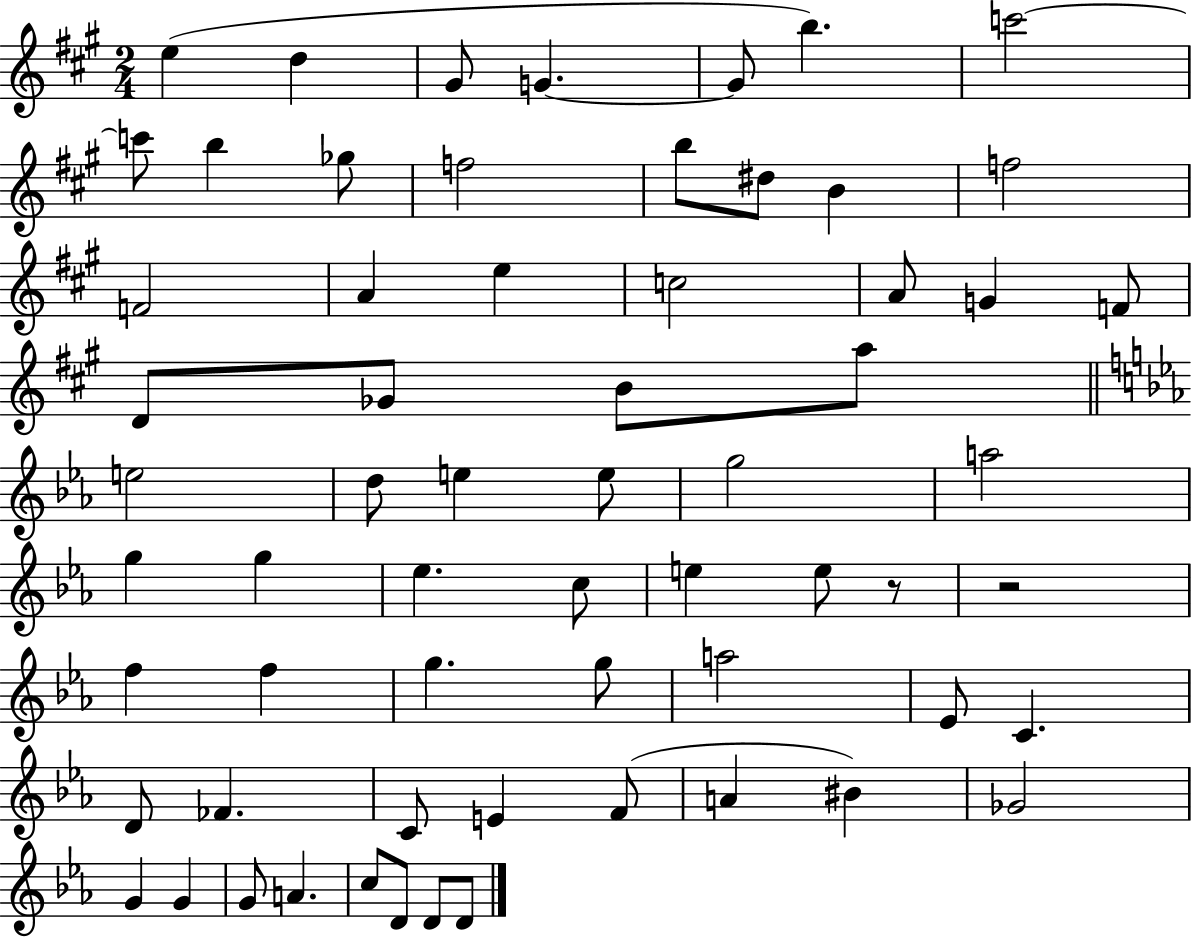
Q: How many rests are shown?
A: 2